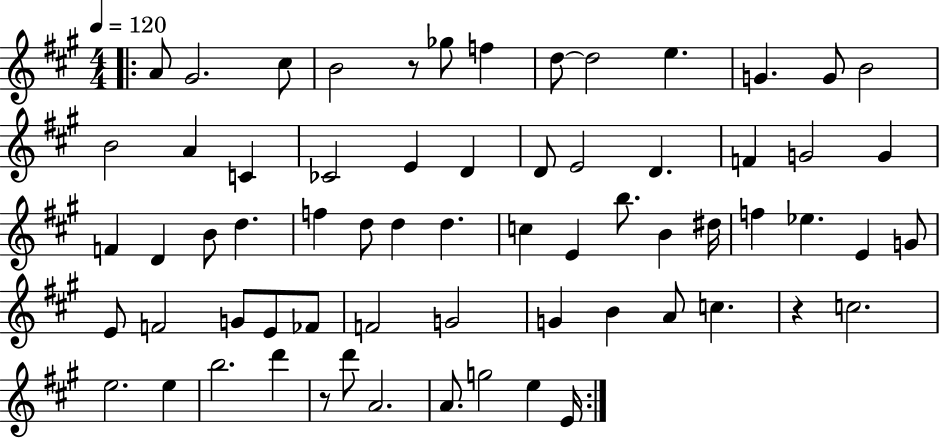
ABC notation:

X:1
T:
M:4/4
L:1/8
Q:1/4=120
K:A
|: A G6 c | B4 z _g =f2 | d- d4 e3 | =G3 =G B4 |
B4 A2 =C2 | _C4 E2 D2 | D E4 D3 | =F2 =G4 =G2 |
=F2 D2 B d3 | =f2 d d2 d3 | =c2 E2 b3/2 B2 ^d/2 | =f2 _e3 =E2 =G |
E =F4 =G E _F | =F4 =G4 | =G2 B2 A =c3 | z2 =c6 |
e6 e2 | b6 d'2 | z d' A6 | A3/2 =g4 e2 E/2 :|